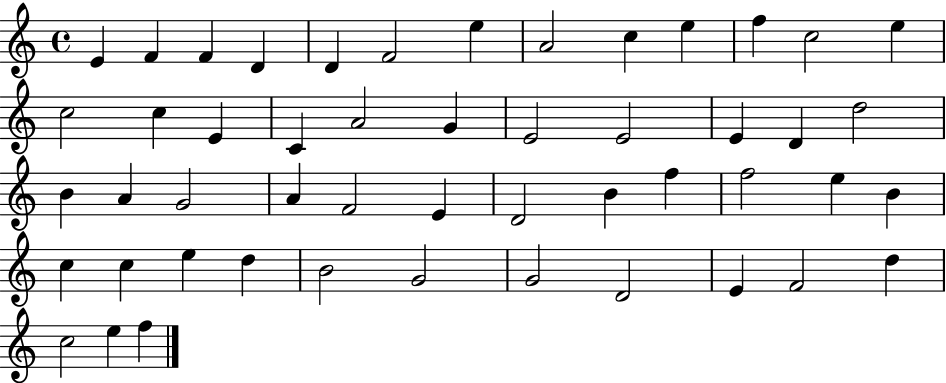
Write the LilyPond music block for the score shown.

{
  \clef treble
  \time 4/4
  \defaultTimeSignature
  \key c \major
  e'4 f'4 f'4 d'4 | d'4 f'2 e''4 | a'2 c''4 e''4 | f''4 c''2 e''4 | \break c''2 c''4 e'4 | c'4 a'2 g'4 | e'2 e'2 | e'4 d'4 d''2 | \break b'4 a'4 g'2 | a'4 f'2 e'4 | d'2 b'4 f''4 | f''2 e''4 b'4 | \break c''4 c''4 e''4 d''4 | b'2 g'2 | g'2 d'2 | e'4 f'2 d''4 | \break c''2 e''4 f''4 | \bar "|."
}